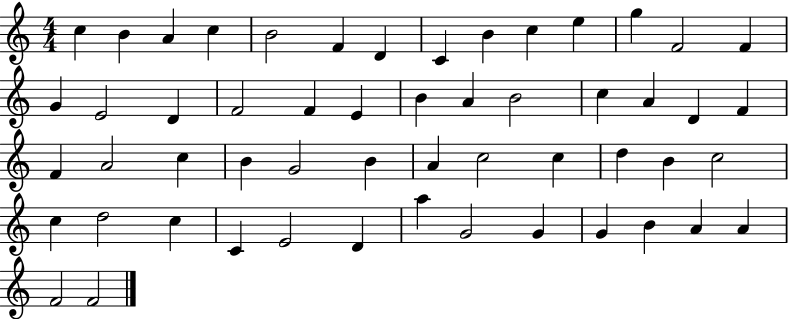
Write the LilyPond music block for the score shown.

{
  \clef treble
  \numericTimeSignature
  \time 4/4
  \key c \major
  c''4 b'4 a'4 c''4 | b'2 f'4 d'4 | c'4 b'4 c''4 e''4 | g''4 f'2 f'4 | \break g'4 e'2 d'4 | f'2 f'4 e'4 | b'4 a'4 b'2 | c''4 a'4 d'4 f'4 | \break f'4 a'2 c''4 | b'4 g'2 b'4 | a'4 c''2 c''4 | d''4 b'4 c''2 | \break c''4 d''2 c''4 | c'4 e'2 d'4 | a''4 g'2 g'4 | g'4 b'4 a'4 a'4 | \break f'2 f'2 | \bar "|."
}